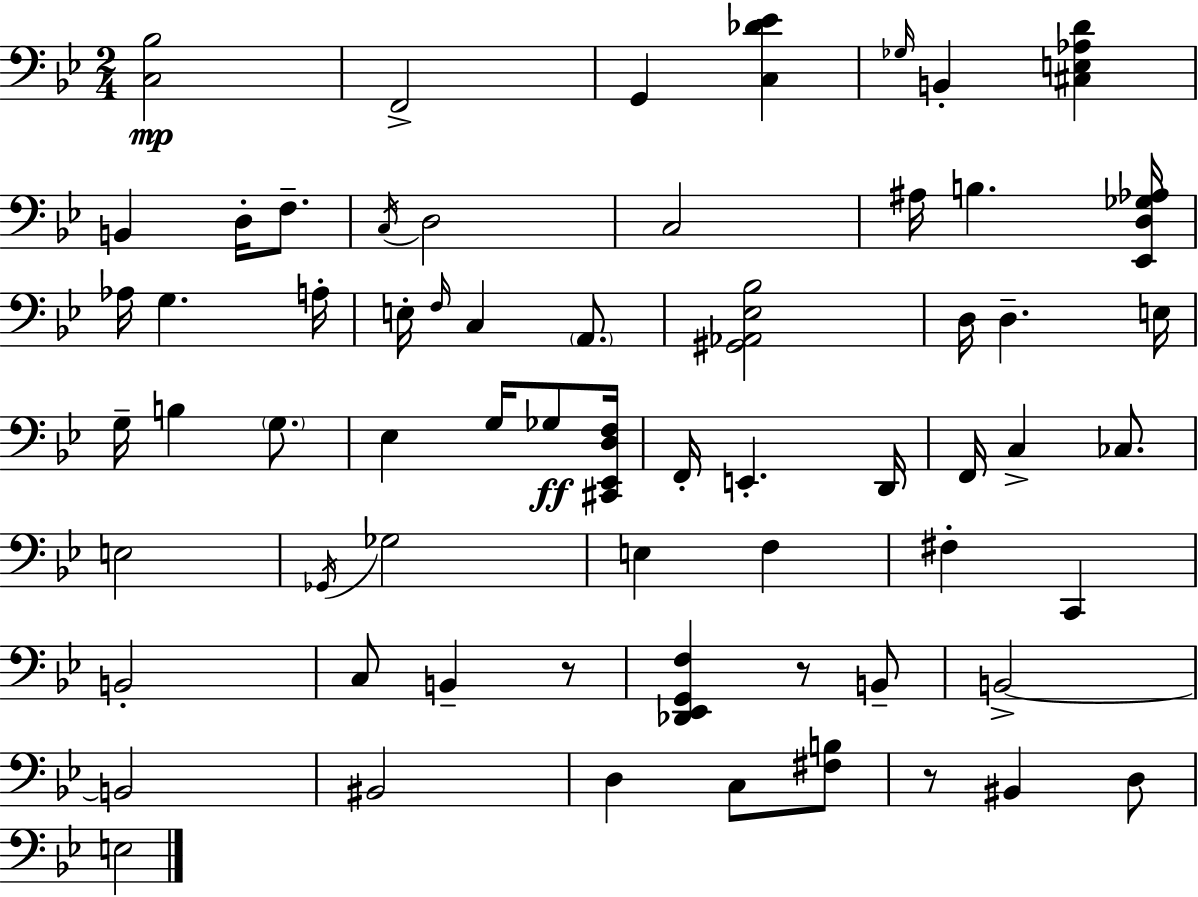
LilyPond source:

{
  \clef bass
  \numericTimeSignature
  \time 2/4
  \key bes \major
  <c bes>2\mp | f,2-> | g,4 <c des' ees'>4 | \grace { ges16 } b,4-. <cis e aes d'>4 | \break b,4 d16-. f8.-- | \acciaccatura { c16 } d2 | c2 | ais16 b4. <ees, d ges aes>16 | \break aes16 g4. a16-. | e16-. \grace { f16 } c4 \parenthesize a,8. | <gis, aes, ees bes>2 | d16 d4.-- e16 | \break g16-- b4 \parenthesize g8. | ees4 g16 ges8\ff <cis, ees, d f>16 | f,16-. e,4.-. d,16 | f,16 c4-> ces8. | \break e2 | \acciaccatura { ges,16 } ges2 | e4 f4 | fis4-. c,4 | \break b,2-. | c8 b,4-- r8 | <des, ees, g, f>4 r8 b,8-- | b,2->~ | \break b,2 | bis,2 | d4 c8 <fis b>8 | r8 bis,4 d8 | \break e2 | \bar "|."
}